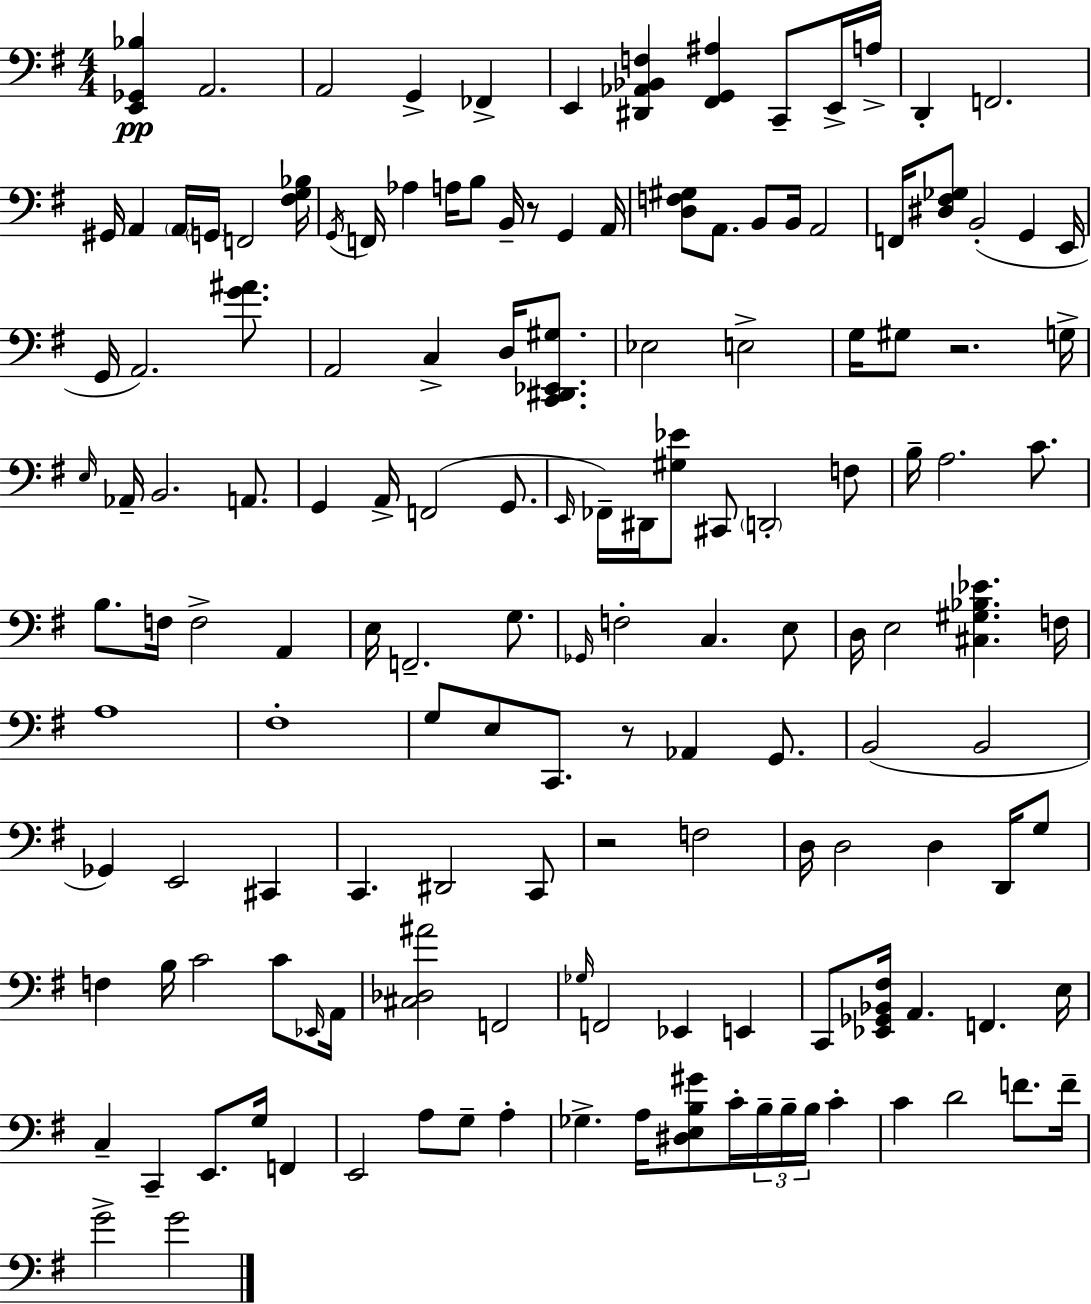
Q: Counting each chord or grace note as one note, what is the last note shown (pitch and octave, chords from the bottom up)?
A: G4